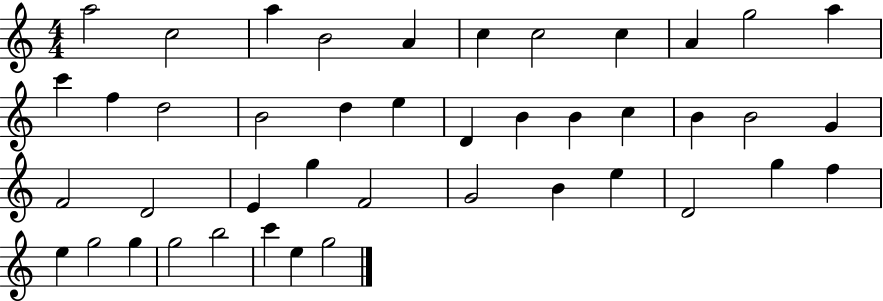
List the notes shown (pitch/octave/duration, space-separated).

A5/h C5/h A5/q B4/h A4/q C5/q C5/h C5/q A4/q G5/h A5/q C6/q F5/q D5/h B4/h D5/q E5/q D4/q B4/q B4/q C5/q B4/q B4/h G4/q F4/h D4/h E4/q G5/q F4/h G4/h B4/q E5/q D4/h G5/q F5/q E5/q G5/h G5/q G5/h B5/h C6/q E5/q G5/h